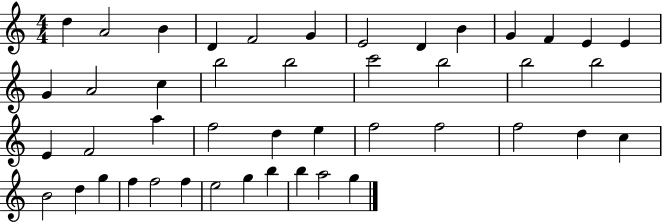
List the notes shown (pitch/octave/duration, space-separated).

D5/q A4/h B4/q D4/q F4/h G4/q E4/h D4/q B4/q G4/q F4/q E4/q E4/q G4/q A4/h C5/q B5/h B5/h C6/h B5/h B5/h B5/h E4/q F4/h A5/q F5/h D5/q E5/q F5/h F5/h F5/h D5/q C5/q B4/h D5/q G5/q F5/q F5/h F5/q E5/h G5/q B5/q B5/q A5/h G5/q